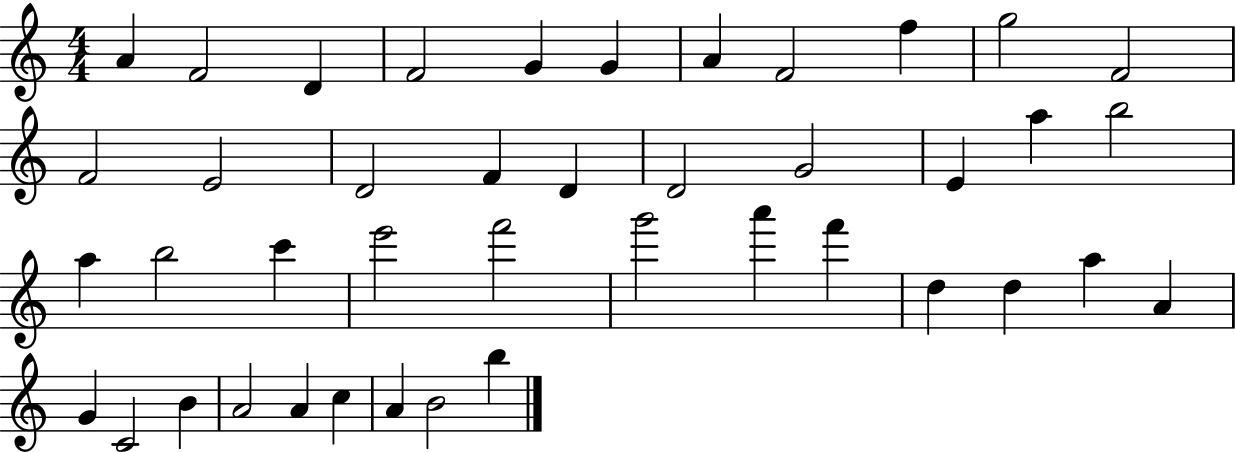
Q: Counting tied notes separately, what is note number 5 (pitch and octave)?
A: G4